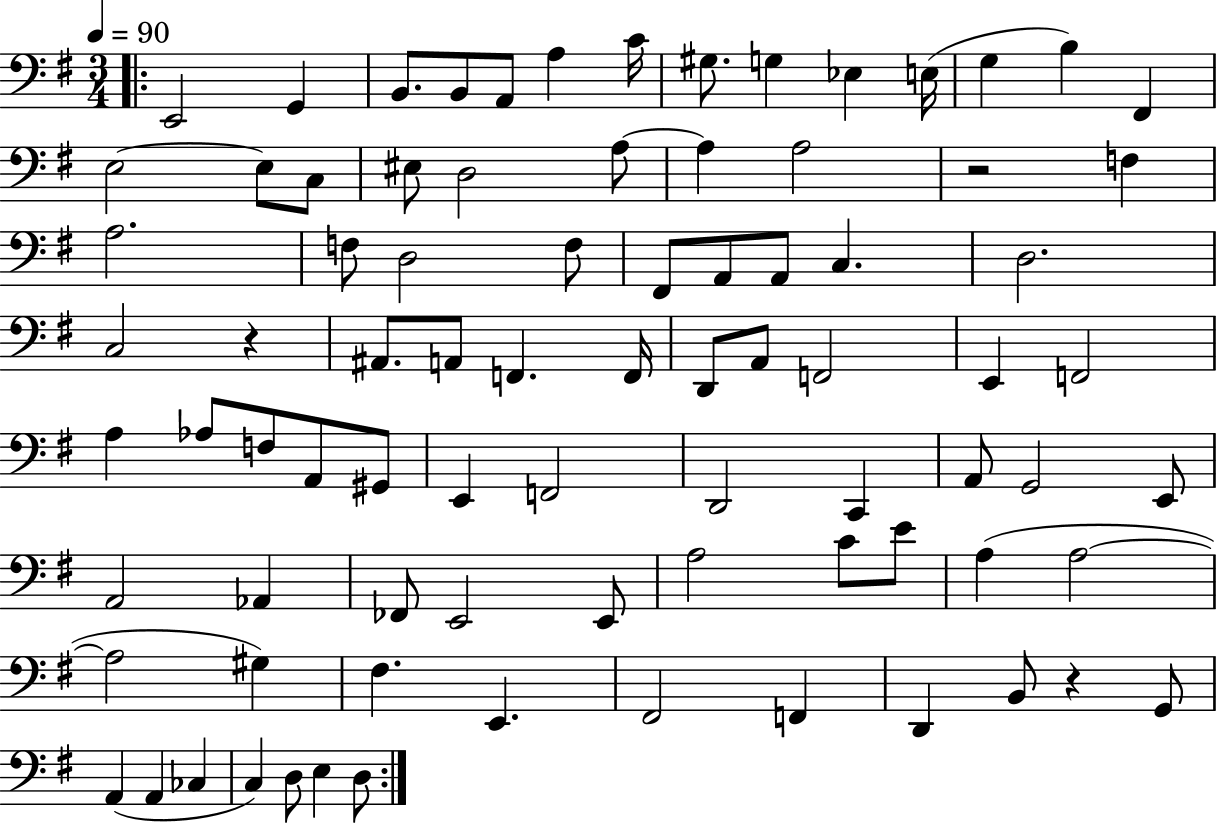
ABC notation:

X:1
T:
M:3/4
L:1/8
Q:1/4=90
K:G clef=bass
|: E,,4 G,,2 | B,,3/2 B,, A,, A,2 C/2 | ^G,3/2 =G,2 _E,2 (=E,/2 | G,2 B,2) F,,2 |
E,4- E, C, | ^E, D,4 A,- | A,2 A,4 | z4 =F,2 |
A,6 | =F, D,4 =F, | F,, A,, A,, C,3 | D,6 |
C,4 z2 | ^A,,3/2 =A,, =F,,3 =F,,/2 | D,, A,, =F,,4 | E,,2 =F,,4 |
A,2 _A, =F, =A,, ^G,, | E,,2 =F,,4 | D,,4 C,,2 | A,, G,,4 E,, |
A,,4 _A,,2 | _F,, E,,4 E,, | A,4 C E | (A,2 A,4- |
A,4 ^G,2) | F,3 E,,3 | F,,4 =F,,2 | D,,2 B,, z2 G,, |
(A,,2 A,,2 _C,2 | C,2) D, E,2 D, :|